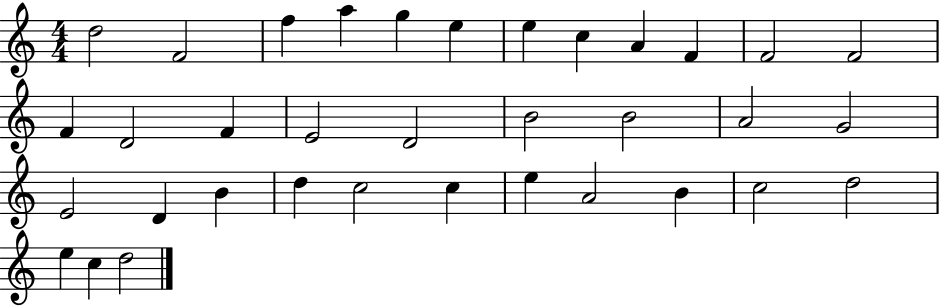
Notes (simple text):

D5/h F4/h F5/q A5/q G5/q E5/q E5/q C5/q A4/q F4/q F4/h F4/h F4/q D4/h F4/q E4/h D4/h B4/h B4/h A4/h G4/h E4/h D4/q B4/q D5/q C5/h C5/q E5/q A4/h B4/q C5/h D5/h E5/q C5/q D5/h